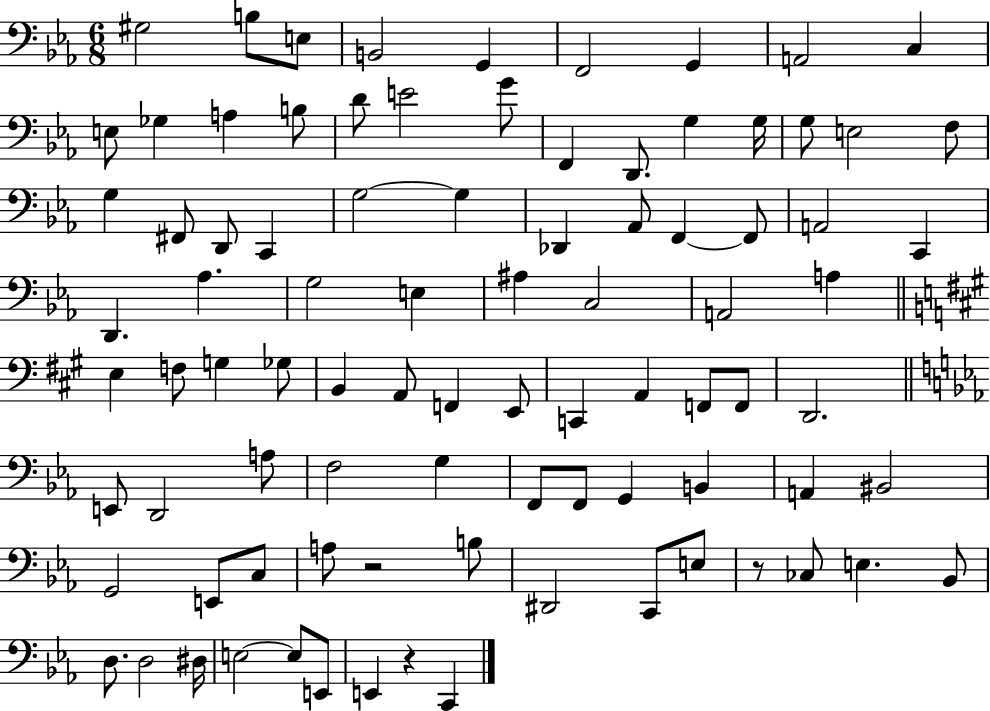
{
  \clef bass
  \numericTimeSignature
  \time 6/8
  \key ees \major
  gis2 b8 e8 | b,2 g,4 | f,2 g,4 | a,2 c4 | \break e8 ges4 a4 b8 | d'8 e'2 g'8 | f,4 d,8. g4 g16 | g8 e2 f8 | \break g4 fis,8 d,8 c,4 | g2~ g4 | des,4 aes,8 f,4~ f,8 | a,2 c,4 | \break d,4. aes4. | g2 e4 | ais4 c2 | a,2 a4 | \break \bar "||" \break \key a \major e4 f8 g4 ges8 | b,4 a,8 f,4 e,8 | c,4 a,4 f,8 f,8 | d,2. | \break \bar "||" \break \key ees \major e,8 d,2 a8 | f2 g4 | f,8 f,8 g,4 b,4 | a,4 bis,2 | \break g,2 e,8 c8 | a8 r2 b8 | dis,2 c,8 e8 | r8 ces8 e4. bes,8 | \break d8. d2 dis16 | e2~ e8 e,8 | e,4 r4 c,4 | \bar "|."
}